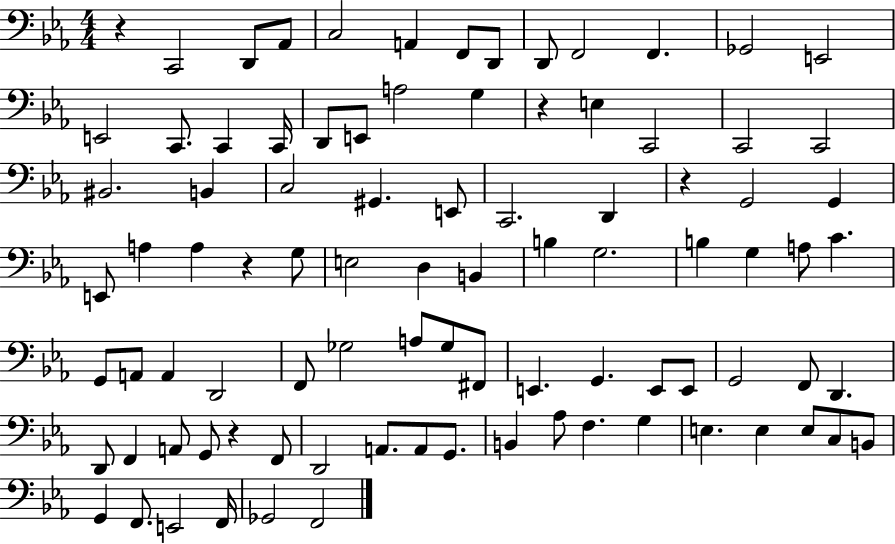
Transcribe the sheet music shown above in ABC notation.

X:1
T:
M:4/4
L:1/8
K:Eb clef=bass
z2 C,,4 D,, A,, | C,4 =A,,2 F,, D,, | D,, F,,4 F,,3 | _G,,4 =E,,4 |
=E,,4 C,,3/2 C,,2 C,,/2 | D,, =E,, =A,4 G,2 | z2 =E,2 C,,4 | C,,4 C,,4 |
^B,,6 =B,,2 | C,4 ^G,,3 =E,, | C,,6 D,,2 | z2 G,,4 G,,2 |
=E,, =A,2 =A,2 z2 G, | =E,4 D,2 =B,,2 | =B,2 G,6 | =B,2 G,2 =A, C3 |
G,, =A,, =A,,2 D,,4 | F,, _G,4 =A, _G, ^F,, | =E,,3 G,,3 =E,, =E,, | G,,4 F,, D,,3 |
D,, F,,2 =A,, G,, z2 F,, | D,,4 =A,,3/2 =A,, G,,3/2 | =B,,2 A, F,3 G,2 | =E,3 =E,2 =E, C, =B,, |
G,,2 F,,3/2 =E,,4 F,,/2 | _G,,4 F,,4 |]